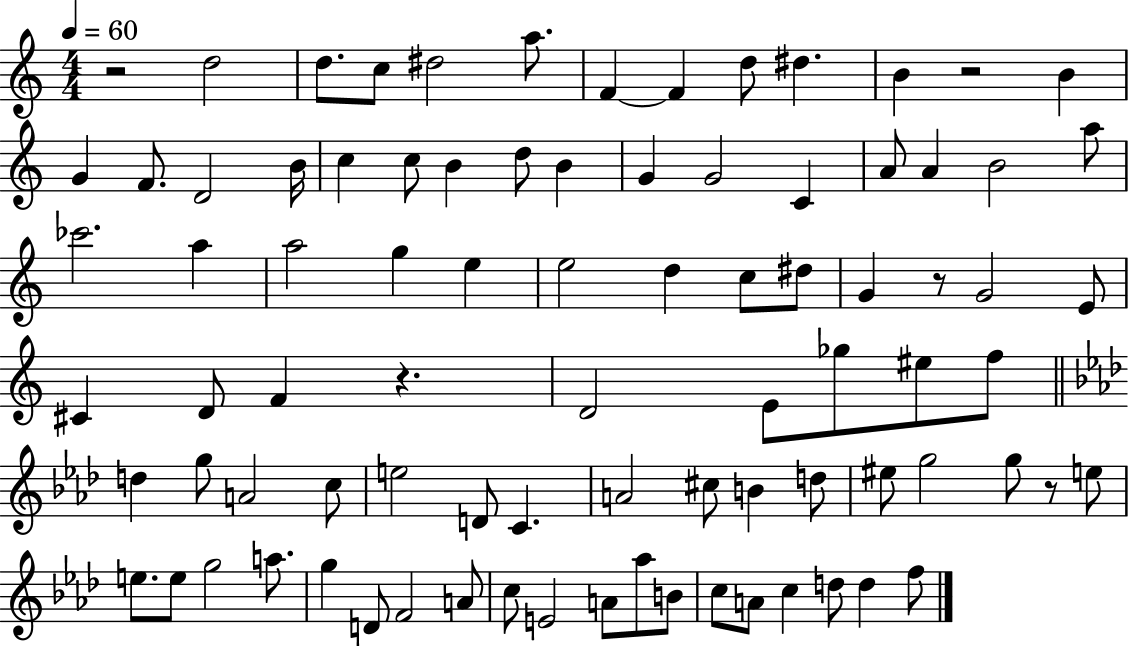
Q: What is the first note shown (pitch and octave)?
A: D5